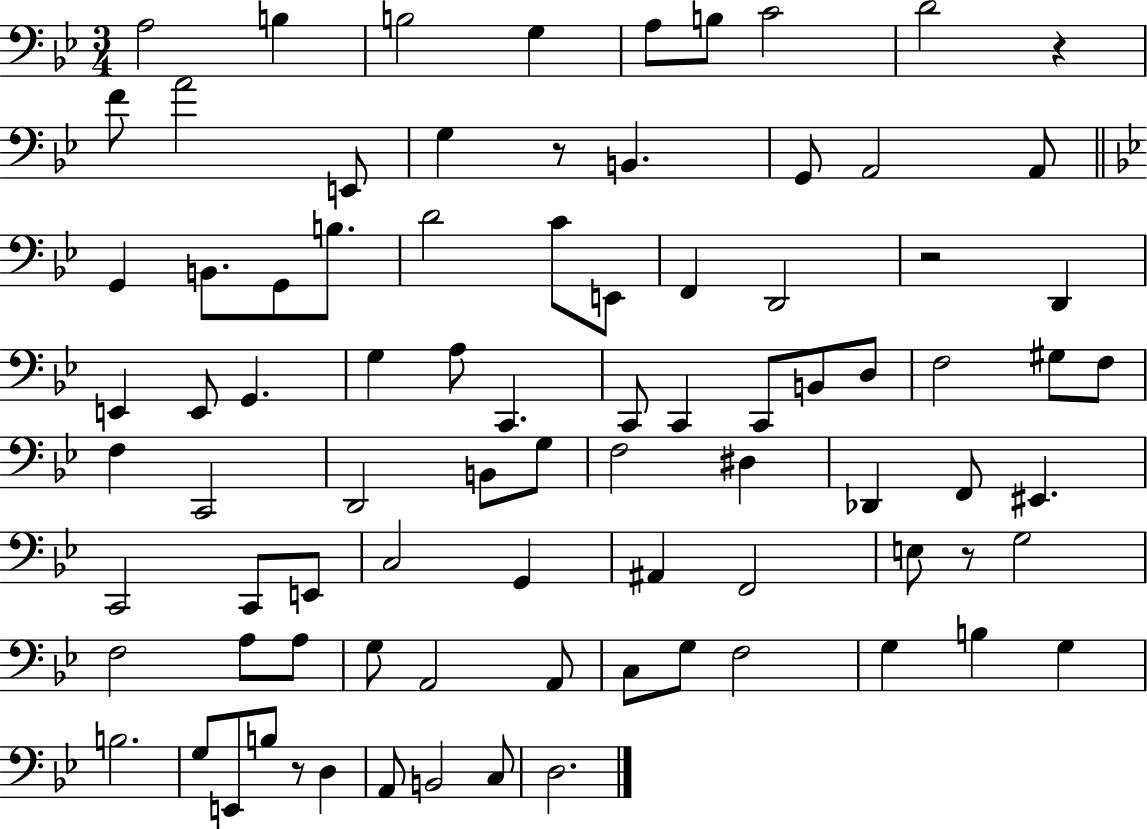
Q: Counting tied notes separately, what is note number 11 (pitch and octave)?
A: E2